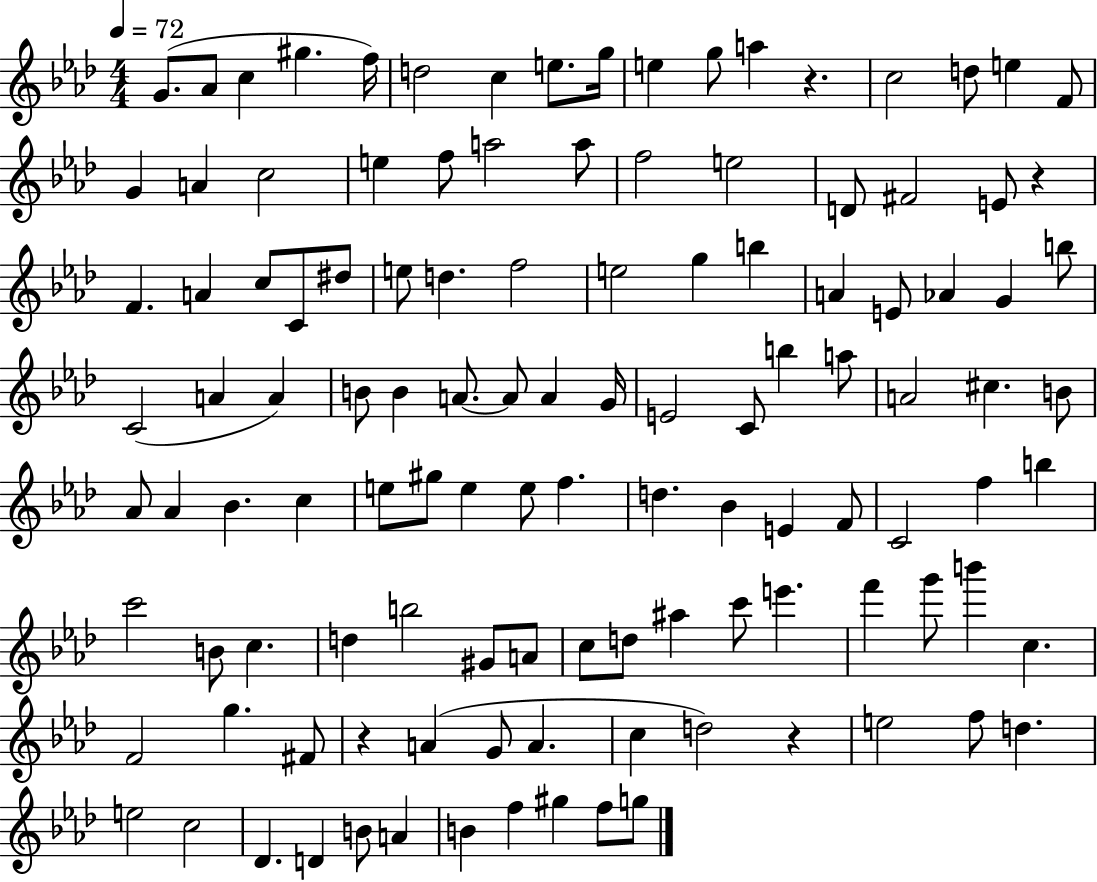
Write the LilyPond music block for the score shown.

{
  \clef treble
  \numericTimeSignature
  \time 4/4
  \key aes \major
  \tempo 4 = 72
  g'8.( aes'8 c''4 gis''4. f''16) | d''2 c''4 e''8. g''16 | e''4 g''8 a''4 r4. | c''2 d''8 e''4 f'8 | \break g'4 a'4 c''2 | e''4 f''8 a''2 a''8 | f''2 e''2 | d'8 fis'2 e'8 r4 | \break f'4. a'4 c''8 c'8 dis''8 | e''8 d''4. f''2 | e''2 g''4 b''4 | a'4 e'8 aes'4 g'4 b''8 | \break c'2( a'4 a'4) | b'8 b'4 a'8.~ a'8 a'4 g'16 | e'2 c'8 b''4 a''8 | a'2 cis''4. b'8 | \break aes'8 aes'4 bes'4. c''4 | e''8 gis''8 e''4 e''8 f''4. | d''4. bes'4 e'4 f'8 | c'2 f''4 b''4 | \break c'''2 b'8 c''4. | d''4 b''2 gis'8 a'8 | c''8 d''8 ais''4 c'''8 e'''4. | f'''4 g'''8 b'''4 c''4. | \break f'2 g''4. fis'8 | r4 a'4( g'8 a'4. | c''4 d''2) r4 | e''2 f''8 d''4. | \break e''2 c''2 | des'4. d'4 b'8 a'4 | b'4 f''4 gis''4 f''8 g''8 | \bar "|."
}